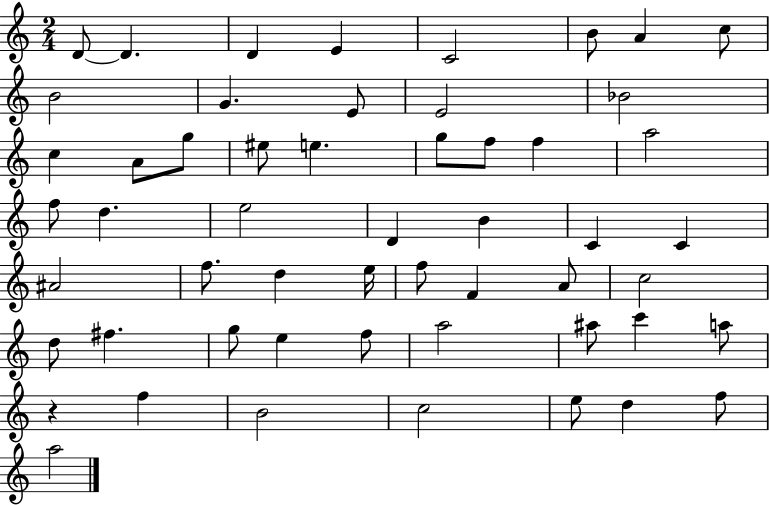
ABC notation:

X:1
T:
M:2/4
L:1/8
K:C
D- D3 | D2 E2 | C4 | B A2 c |
B4 | G3 E | E4 | _B4 |
c2 A g | ^e =e3 | g f f2 | a4 |
f d3 | e4 | D2 B2 | C2 C2 |
^A4 | f3/2 d2 e/2 | f F2 A | c4 |
d ^f3 | g e2 f | a4 | ^a c'2 =a |
z2 f2 | B4 | c4 | e d2 f |
a4 |]